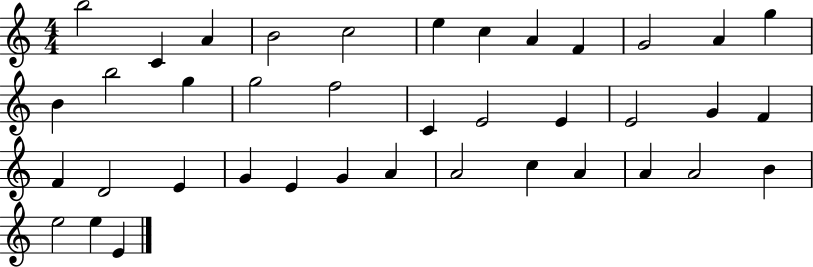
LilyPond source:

{
  \clef treble
  \numericTimeSignature
  \time 4/4
  \key c \major
  b''2 c'4 a'4 | b'2 c''2 | e''4 c''4 a'4 f'4 | g'2 a'4 g''4 | \break b'4 b''2 g''4 | g''2 f''2 | c'4 e'2 e'4 | e'2 g'4 f'4 | \break f'4 d'2 e'4 | g'4 e'4 g'4 a'4 | a'2 c''4 a'4 | a'4 a'2 b'4 | \break e''2 e''4 e'4 | \bar "|."
}